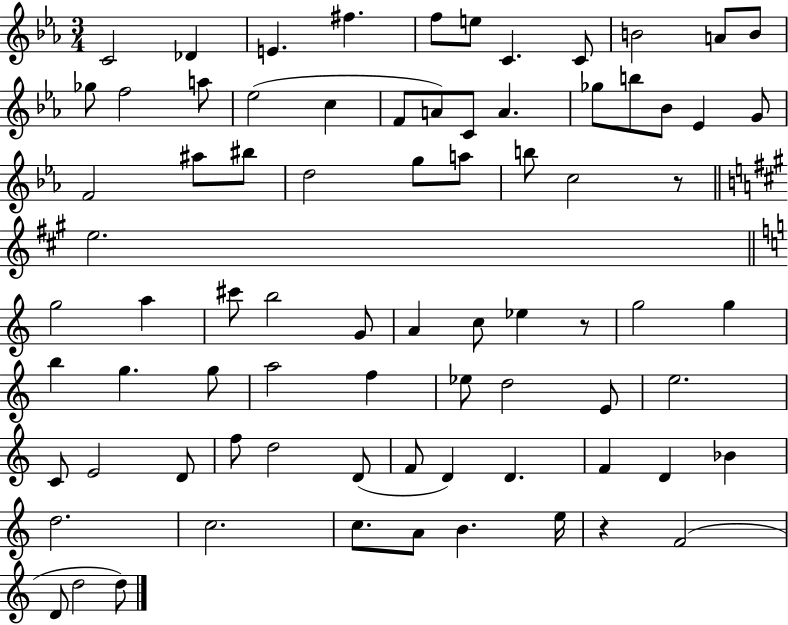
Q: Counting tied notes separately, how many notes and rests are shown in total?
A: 78